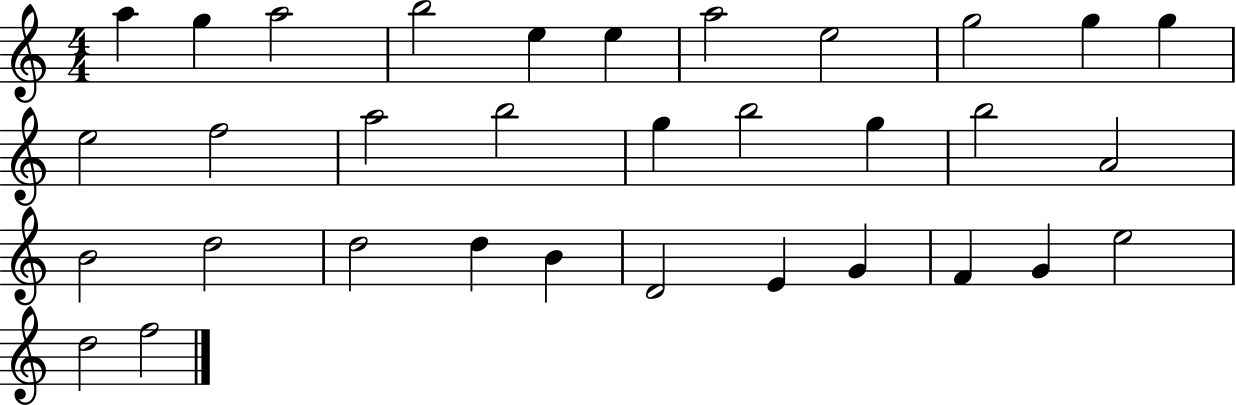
X:1
T:
M:4/4
L:1/8
K:C
a2 g2 a4 | b4 e2 e2 | a4 e4 | g4 g2 g2 |
e4 f4 | a4 b4 | g2 b4 g2 | b4 A4 |
B4 d4 | d4 d2 B2 | D4 E2 G2 | F2 G2 e4 |
d4 f4 |]